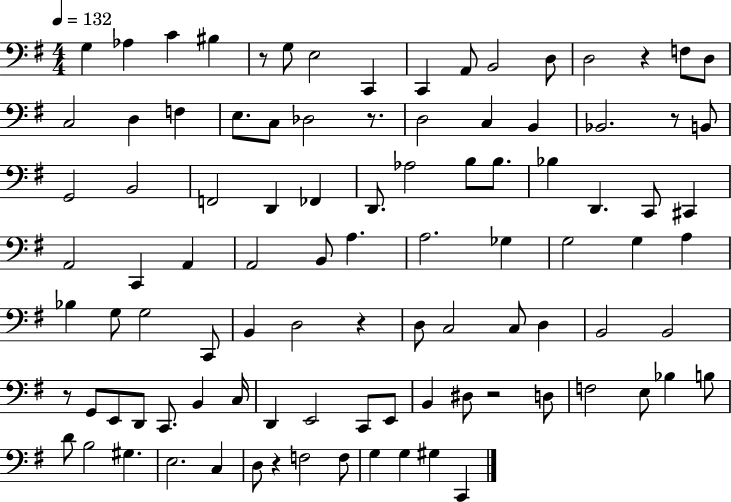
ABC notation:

X:1
T:
M:4/4
L:1/8
Q:1/4=132
K:G clef=bass
G,2 _A,2 C2 ^B,2 | z G, E,4 C,,2 | C,,2 A,, B,,4 D, | D,4 z2 =F, D, |
C,4 D,2 =F,2 | E,3/2 C, _D,4 z3/2 | D,4 C,2 B,,2 | _B,,6 z =B,, |
G,,4 B,,4 | =F,,4 D,,2 _F,,2 | D,,3/2 _A,4 B, B,3/2 | _B,2 D,,3 C,, ^C,,2 |
A,,4 C,,2 A,,2 | A,,4 B,, A,3 | A,6 _G,2 | G,4 G,2 A,2 |
_B,2 G, G,4 C,, | B,,2 D,4 z2 | D, C,4 C, D,2 | B,,4 B,,4 |
z G,, E,, D,, C,,3/2 B,,2 C,/2 | D,,2 E,,4 C,, E,, | B,,2 ^D, z4 =D, | =F,4 E, _B,2 =B, |
D B,4 ^G,3 | E,6 C,2 | D, z2 =F,4 =F, | G,2 G,2 ^G,2 C,,2 |]